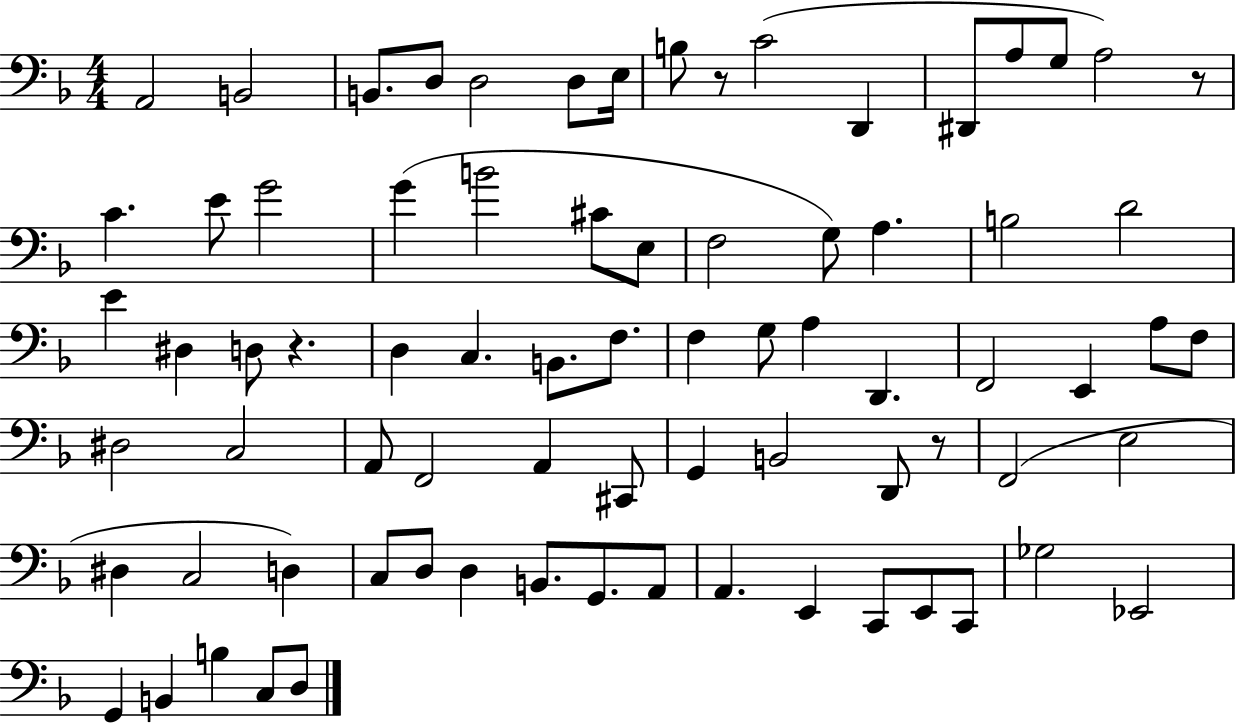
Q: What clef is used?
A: bass